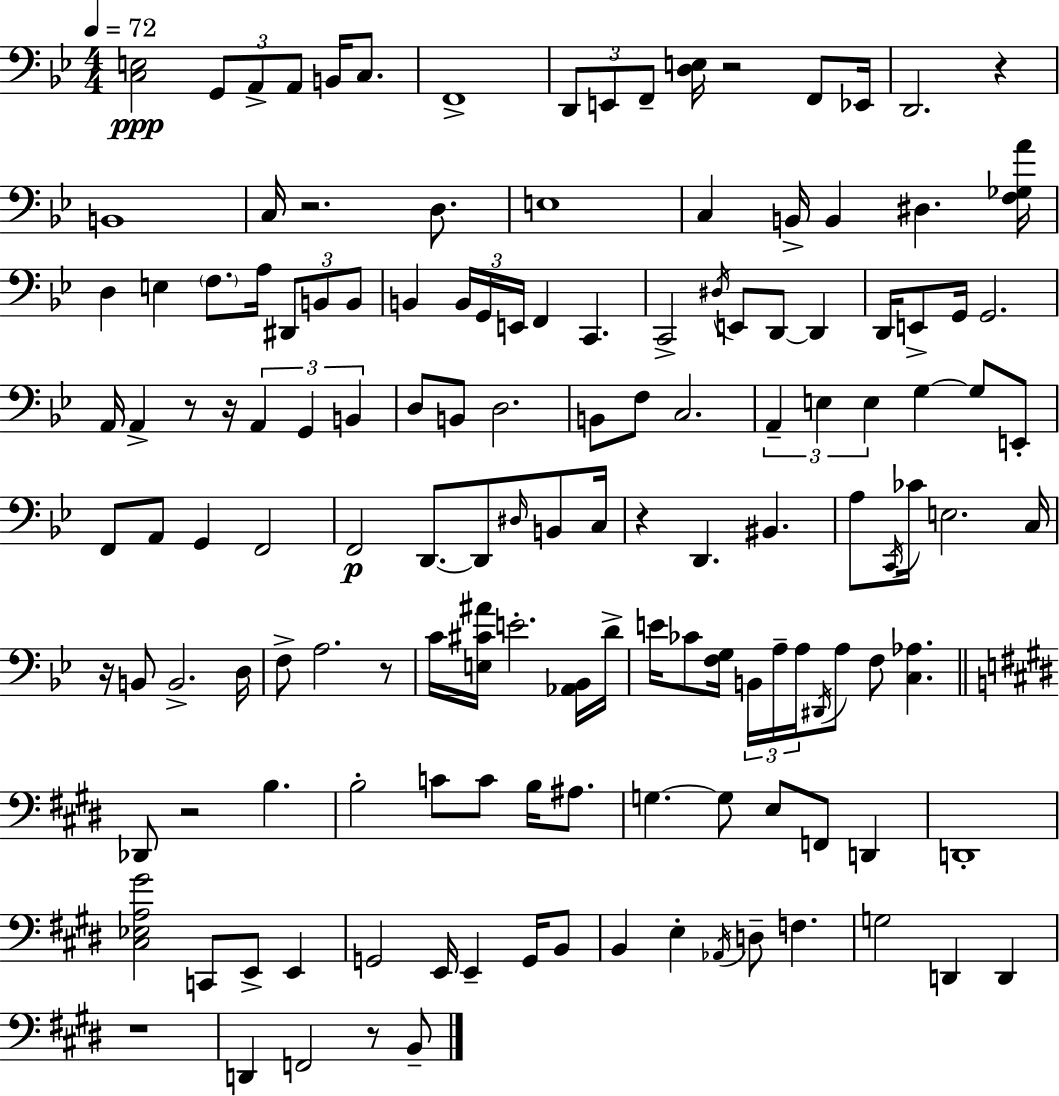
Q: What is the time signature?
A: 4/4